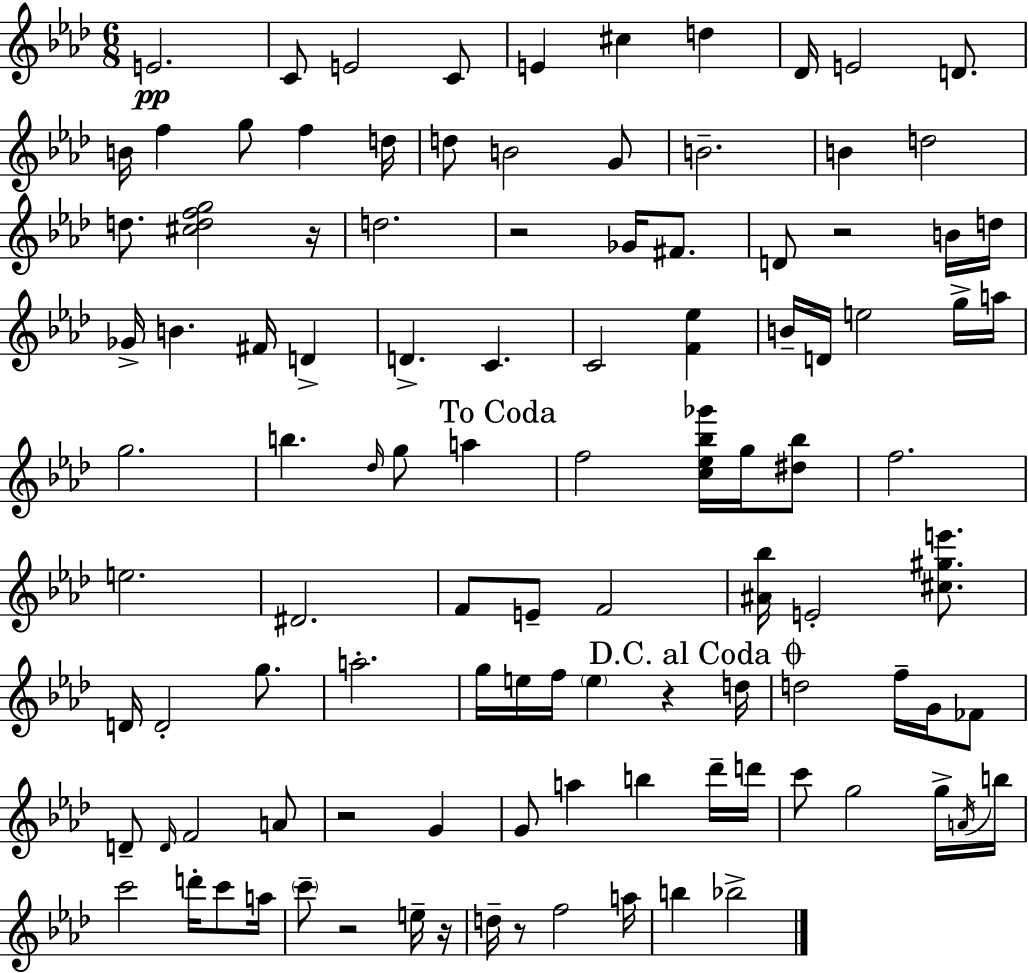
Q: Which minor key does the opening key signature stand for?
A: F minor